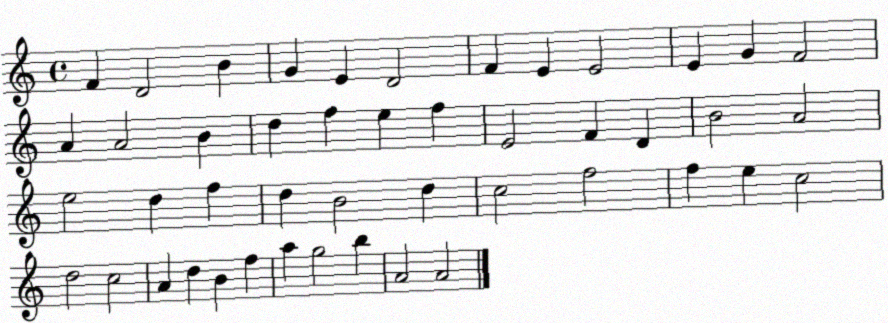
X:1
T:
M:C
L:1/8
K:C
F2 D4 B2 | G2 E2 D4 | F2 E2 E4 | E2 G2 F4 |
A2 A4 B2 | d2 f2 e2 f2 | E4 F2 D2 | B4 A4 |
e4 d2 f2 | d2 B4 d2 | c4 f4 | f2 e2 c4 |
d4 c4 | A2 d2 B2 f2 | a2 g4 b2 | A4 A4 |]